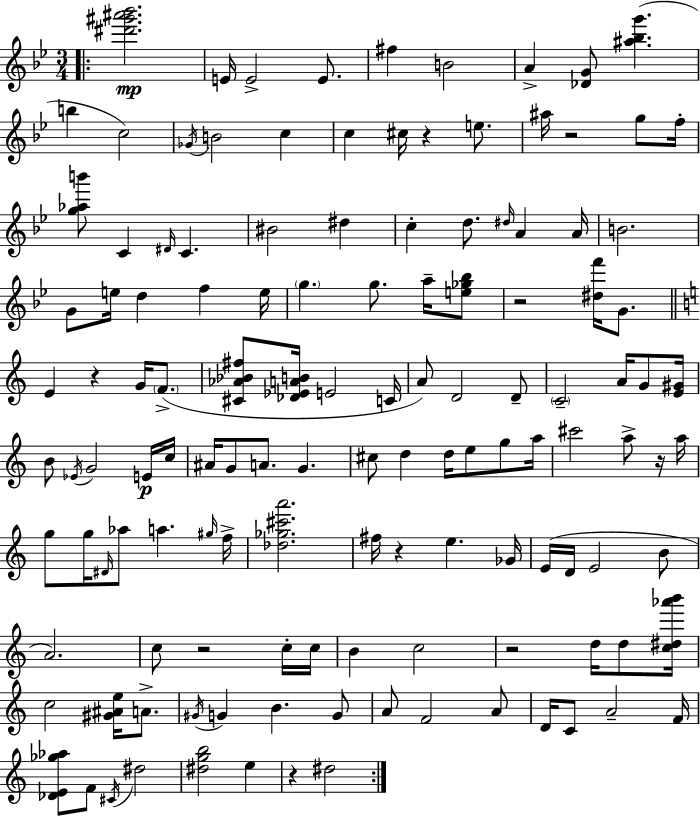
[D#6,G#6,A#6,Bb6]/h. E4/s E4/h E4/e. F#5/q B4/h A4/q [Db4,G4]/e [A#5,Bb5,G6]/q. B5/q C5/h {Gb4/s} B4/h C5/q C5/q C#5/s R/q E5/e. A#5/s R/h G5/e F5/s [G5,Ab5,B6]/e C4/q {D#4/s} C4/q. B#4/h D#5/q C5/q D5/e. {D#5/s} A4/q A4/s B4/h. G4/e E5/s D5/q F5/q E5/s G5/q. G5/e. A5/s [E5,Gb5,Bb5]/e R/h [D#5,F6]/s G4/e. E4/q R/q G4/s F4/e. [C#4,Ab4,Bb4,F#5]/e [Db4,Eb4,A4,B4]/s E4/h C4/s A4/e D4/h D4/e C4/h A4/s G4/e [E4,G#4]/s B4/e {Eb4/s} G4/h E4/s C5/s A#4/s G4/e A4/e. G4/q. C#5/e D5/q D5/s E5/e G5/e A5/s C#6/h A5/e R/s A5/s G5/e G5/s {D#4/s} Ab5/e A5/q. {G#5/s} F5/s [Db5,Gb5,C#6,A6]/h. F#5/s R/q E5/q. Gb4/s E4/s D4/s E4/h B4/e A4/h. C5/e R/h C5/s C5/s B4/q C5/h R/h D5/s D5/e [C5,D#5,Ab6,B6]/s C5/h [G#4,A#4,E5]/s A4/e. {G#4/s} G4/q B4/q. G4/e A4/e F4/h A4/e D4/s C4/e A4/h F4/s [Db4,E4,Gb5,Ab5]/e F4/e {C#4/s} D#5/h [D#5,G5,B5]/h E5/q R/q D#5/h